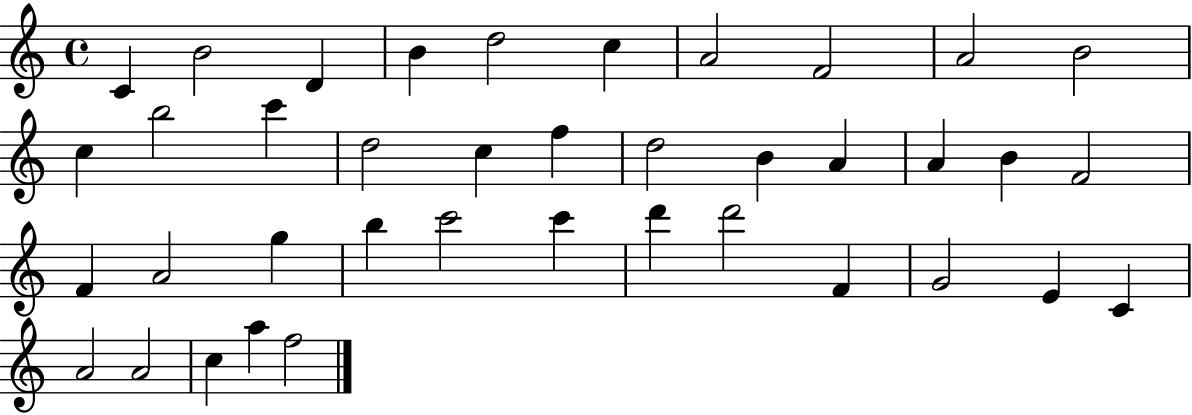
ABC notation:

X:1
T:
M:C
L:1/8
K:C
C2 B4 D2 | B2 d4 c2 | A4 F4 | A4 B4 |
c2 b4 c'2 | d4 c2 f2 | d4 B2 A2 | A2 B2 F4 |
F2 A4 g2 | b2 c'4 c'2 | d'2 d'4 F2 | G4 E2 C2 |
A4 A4 | c2 a2 f4 |]